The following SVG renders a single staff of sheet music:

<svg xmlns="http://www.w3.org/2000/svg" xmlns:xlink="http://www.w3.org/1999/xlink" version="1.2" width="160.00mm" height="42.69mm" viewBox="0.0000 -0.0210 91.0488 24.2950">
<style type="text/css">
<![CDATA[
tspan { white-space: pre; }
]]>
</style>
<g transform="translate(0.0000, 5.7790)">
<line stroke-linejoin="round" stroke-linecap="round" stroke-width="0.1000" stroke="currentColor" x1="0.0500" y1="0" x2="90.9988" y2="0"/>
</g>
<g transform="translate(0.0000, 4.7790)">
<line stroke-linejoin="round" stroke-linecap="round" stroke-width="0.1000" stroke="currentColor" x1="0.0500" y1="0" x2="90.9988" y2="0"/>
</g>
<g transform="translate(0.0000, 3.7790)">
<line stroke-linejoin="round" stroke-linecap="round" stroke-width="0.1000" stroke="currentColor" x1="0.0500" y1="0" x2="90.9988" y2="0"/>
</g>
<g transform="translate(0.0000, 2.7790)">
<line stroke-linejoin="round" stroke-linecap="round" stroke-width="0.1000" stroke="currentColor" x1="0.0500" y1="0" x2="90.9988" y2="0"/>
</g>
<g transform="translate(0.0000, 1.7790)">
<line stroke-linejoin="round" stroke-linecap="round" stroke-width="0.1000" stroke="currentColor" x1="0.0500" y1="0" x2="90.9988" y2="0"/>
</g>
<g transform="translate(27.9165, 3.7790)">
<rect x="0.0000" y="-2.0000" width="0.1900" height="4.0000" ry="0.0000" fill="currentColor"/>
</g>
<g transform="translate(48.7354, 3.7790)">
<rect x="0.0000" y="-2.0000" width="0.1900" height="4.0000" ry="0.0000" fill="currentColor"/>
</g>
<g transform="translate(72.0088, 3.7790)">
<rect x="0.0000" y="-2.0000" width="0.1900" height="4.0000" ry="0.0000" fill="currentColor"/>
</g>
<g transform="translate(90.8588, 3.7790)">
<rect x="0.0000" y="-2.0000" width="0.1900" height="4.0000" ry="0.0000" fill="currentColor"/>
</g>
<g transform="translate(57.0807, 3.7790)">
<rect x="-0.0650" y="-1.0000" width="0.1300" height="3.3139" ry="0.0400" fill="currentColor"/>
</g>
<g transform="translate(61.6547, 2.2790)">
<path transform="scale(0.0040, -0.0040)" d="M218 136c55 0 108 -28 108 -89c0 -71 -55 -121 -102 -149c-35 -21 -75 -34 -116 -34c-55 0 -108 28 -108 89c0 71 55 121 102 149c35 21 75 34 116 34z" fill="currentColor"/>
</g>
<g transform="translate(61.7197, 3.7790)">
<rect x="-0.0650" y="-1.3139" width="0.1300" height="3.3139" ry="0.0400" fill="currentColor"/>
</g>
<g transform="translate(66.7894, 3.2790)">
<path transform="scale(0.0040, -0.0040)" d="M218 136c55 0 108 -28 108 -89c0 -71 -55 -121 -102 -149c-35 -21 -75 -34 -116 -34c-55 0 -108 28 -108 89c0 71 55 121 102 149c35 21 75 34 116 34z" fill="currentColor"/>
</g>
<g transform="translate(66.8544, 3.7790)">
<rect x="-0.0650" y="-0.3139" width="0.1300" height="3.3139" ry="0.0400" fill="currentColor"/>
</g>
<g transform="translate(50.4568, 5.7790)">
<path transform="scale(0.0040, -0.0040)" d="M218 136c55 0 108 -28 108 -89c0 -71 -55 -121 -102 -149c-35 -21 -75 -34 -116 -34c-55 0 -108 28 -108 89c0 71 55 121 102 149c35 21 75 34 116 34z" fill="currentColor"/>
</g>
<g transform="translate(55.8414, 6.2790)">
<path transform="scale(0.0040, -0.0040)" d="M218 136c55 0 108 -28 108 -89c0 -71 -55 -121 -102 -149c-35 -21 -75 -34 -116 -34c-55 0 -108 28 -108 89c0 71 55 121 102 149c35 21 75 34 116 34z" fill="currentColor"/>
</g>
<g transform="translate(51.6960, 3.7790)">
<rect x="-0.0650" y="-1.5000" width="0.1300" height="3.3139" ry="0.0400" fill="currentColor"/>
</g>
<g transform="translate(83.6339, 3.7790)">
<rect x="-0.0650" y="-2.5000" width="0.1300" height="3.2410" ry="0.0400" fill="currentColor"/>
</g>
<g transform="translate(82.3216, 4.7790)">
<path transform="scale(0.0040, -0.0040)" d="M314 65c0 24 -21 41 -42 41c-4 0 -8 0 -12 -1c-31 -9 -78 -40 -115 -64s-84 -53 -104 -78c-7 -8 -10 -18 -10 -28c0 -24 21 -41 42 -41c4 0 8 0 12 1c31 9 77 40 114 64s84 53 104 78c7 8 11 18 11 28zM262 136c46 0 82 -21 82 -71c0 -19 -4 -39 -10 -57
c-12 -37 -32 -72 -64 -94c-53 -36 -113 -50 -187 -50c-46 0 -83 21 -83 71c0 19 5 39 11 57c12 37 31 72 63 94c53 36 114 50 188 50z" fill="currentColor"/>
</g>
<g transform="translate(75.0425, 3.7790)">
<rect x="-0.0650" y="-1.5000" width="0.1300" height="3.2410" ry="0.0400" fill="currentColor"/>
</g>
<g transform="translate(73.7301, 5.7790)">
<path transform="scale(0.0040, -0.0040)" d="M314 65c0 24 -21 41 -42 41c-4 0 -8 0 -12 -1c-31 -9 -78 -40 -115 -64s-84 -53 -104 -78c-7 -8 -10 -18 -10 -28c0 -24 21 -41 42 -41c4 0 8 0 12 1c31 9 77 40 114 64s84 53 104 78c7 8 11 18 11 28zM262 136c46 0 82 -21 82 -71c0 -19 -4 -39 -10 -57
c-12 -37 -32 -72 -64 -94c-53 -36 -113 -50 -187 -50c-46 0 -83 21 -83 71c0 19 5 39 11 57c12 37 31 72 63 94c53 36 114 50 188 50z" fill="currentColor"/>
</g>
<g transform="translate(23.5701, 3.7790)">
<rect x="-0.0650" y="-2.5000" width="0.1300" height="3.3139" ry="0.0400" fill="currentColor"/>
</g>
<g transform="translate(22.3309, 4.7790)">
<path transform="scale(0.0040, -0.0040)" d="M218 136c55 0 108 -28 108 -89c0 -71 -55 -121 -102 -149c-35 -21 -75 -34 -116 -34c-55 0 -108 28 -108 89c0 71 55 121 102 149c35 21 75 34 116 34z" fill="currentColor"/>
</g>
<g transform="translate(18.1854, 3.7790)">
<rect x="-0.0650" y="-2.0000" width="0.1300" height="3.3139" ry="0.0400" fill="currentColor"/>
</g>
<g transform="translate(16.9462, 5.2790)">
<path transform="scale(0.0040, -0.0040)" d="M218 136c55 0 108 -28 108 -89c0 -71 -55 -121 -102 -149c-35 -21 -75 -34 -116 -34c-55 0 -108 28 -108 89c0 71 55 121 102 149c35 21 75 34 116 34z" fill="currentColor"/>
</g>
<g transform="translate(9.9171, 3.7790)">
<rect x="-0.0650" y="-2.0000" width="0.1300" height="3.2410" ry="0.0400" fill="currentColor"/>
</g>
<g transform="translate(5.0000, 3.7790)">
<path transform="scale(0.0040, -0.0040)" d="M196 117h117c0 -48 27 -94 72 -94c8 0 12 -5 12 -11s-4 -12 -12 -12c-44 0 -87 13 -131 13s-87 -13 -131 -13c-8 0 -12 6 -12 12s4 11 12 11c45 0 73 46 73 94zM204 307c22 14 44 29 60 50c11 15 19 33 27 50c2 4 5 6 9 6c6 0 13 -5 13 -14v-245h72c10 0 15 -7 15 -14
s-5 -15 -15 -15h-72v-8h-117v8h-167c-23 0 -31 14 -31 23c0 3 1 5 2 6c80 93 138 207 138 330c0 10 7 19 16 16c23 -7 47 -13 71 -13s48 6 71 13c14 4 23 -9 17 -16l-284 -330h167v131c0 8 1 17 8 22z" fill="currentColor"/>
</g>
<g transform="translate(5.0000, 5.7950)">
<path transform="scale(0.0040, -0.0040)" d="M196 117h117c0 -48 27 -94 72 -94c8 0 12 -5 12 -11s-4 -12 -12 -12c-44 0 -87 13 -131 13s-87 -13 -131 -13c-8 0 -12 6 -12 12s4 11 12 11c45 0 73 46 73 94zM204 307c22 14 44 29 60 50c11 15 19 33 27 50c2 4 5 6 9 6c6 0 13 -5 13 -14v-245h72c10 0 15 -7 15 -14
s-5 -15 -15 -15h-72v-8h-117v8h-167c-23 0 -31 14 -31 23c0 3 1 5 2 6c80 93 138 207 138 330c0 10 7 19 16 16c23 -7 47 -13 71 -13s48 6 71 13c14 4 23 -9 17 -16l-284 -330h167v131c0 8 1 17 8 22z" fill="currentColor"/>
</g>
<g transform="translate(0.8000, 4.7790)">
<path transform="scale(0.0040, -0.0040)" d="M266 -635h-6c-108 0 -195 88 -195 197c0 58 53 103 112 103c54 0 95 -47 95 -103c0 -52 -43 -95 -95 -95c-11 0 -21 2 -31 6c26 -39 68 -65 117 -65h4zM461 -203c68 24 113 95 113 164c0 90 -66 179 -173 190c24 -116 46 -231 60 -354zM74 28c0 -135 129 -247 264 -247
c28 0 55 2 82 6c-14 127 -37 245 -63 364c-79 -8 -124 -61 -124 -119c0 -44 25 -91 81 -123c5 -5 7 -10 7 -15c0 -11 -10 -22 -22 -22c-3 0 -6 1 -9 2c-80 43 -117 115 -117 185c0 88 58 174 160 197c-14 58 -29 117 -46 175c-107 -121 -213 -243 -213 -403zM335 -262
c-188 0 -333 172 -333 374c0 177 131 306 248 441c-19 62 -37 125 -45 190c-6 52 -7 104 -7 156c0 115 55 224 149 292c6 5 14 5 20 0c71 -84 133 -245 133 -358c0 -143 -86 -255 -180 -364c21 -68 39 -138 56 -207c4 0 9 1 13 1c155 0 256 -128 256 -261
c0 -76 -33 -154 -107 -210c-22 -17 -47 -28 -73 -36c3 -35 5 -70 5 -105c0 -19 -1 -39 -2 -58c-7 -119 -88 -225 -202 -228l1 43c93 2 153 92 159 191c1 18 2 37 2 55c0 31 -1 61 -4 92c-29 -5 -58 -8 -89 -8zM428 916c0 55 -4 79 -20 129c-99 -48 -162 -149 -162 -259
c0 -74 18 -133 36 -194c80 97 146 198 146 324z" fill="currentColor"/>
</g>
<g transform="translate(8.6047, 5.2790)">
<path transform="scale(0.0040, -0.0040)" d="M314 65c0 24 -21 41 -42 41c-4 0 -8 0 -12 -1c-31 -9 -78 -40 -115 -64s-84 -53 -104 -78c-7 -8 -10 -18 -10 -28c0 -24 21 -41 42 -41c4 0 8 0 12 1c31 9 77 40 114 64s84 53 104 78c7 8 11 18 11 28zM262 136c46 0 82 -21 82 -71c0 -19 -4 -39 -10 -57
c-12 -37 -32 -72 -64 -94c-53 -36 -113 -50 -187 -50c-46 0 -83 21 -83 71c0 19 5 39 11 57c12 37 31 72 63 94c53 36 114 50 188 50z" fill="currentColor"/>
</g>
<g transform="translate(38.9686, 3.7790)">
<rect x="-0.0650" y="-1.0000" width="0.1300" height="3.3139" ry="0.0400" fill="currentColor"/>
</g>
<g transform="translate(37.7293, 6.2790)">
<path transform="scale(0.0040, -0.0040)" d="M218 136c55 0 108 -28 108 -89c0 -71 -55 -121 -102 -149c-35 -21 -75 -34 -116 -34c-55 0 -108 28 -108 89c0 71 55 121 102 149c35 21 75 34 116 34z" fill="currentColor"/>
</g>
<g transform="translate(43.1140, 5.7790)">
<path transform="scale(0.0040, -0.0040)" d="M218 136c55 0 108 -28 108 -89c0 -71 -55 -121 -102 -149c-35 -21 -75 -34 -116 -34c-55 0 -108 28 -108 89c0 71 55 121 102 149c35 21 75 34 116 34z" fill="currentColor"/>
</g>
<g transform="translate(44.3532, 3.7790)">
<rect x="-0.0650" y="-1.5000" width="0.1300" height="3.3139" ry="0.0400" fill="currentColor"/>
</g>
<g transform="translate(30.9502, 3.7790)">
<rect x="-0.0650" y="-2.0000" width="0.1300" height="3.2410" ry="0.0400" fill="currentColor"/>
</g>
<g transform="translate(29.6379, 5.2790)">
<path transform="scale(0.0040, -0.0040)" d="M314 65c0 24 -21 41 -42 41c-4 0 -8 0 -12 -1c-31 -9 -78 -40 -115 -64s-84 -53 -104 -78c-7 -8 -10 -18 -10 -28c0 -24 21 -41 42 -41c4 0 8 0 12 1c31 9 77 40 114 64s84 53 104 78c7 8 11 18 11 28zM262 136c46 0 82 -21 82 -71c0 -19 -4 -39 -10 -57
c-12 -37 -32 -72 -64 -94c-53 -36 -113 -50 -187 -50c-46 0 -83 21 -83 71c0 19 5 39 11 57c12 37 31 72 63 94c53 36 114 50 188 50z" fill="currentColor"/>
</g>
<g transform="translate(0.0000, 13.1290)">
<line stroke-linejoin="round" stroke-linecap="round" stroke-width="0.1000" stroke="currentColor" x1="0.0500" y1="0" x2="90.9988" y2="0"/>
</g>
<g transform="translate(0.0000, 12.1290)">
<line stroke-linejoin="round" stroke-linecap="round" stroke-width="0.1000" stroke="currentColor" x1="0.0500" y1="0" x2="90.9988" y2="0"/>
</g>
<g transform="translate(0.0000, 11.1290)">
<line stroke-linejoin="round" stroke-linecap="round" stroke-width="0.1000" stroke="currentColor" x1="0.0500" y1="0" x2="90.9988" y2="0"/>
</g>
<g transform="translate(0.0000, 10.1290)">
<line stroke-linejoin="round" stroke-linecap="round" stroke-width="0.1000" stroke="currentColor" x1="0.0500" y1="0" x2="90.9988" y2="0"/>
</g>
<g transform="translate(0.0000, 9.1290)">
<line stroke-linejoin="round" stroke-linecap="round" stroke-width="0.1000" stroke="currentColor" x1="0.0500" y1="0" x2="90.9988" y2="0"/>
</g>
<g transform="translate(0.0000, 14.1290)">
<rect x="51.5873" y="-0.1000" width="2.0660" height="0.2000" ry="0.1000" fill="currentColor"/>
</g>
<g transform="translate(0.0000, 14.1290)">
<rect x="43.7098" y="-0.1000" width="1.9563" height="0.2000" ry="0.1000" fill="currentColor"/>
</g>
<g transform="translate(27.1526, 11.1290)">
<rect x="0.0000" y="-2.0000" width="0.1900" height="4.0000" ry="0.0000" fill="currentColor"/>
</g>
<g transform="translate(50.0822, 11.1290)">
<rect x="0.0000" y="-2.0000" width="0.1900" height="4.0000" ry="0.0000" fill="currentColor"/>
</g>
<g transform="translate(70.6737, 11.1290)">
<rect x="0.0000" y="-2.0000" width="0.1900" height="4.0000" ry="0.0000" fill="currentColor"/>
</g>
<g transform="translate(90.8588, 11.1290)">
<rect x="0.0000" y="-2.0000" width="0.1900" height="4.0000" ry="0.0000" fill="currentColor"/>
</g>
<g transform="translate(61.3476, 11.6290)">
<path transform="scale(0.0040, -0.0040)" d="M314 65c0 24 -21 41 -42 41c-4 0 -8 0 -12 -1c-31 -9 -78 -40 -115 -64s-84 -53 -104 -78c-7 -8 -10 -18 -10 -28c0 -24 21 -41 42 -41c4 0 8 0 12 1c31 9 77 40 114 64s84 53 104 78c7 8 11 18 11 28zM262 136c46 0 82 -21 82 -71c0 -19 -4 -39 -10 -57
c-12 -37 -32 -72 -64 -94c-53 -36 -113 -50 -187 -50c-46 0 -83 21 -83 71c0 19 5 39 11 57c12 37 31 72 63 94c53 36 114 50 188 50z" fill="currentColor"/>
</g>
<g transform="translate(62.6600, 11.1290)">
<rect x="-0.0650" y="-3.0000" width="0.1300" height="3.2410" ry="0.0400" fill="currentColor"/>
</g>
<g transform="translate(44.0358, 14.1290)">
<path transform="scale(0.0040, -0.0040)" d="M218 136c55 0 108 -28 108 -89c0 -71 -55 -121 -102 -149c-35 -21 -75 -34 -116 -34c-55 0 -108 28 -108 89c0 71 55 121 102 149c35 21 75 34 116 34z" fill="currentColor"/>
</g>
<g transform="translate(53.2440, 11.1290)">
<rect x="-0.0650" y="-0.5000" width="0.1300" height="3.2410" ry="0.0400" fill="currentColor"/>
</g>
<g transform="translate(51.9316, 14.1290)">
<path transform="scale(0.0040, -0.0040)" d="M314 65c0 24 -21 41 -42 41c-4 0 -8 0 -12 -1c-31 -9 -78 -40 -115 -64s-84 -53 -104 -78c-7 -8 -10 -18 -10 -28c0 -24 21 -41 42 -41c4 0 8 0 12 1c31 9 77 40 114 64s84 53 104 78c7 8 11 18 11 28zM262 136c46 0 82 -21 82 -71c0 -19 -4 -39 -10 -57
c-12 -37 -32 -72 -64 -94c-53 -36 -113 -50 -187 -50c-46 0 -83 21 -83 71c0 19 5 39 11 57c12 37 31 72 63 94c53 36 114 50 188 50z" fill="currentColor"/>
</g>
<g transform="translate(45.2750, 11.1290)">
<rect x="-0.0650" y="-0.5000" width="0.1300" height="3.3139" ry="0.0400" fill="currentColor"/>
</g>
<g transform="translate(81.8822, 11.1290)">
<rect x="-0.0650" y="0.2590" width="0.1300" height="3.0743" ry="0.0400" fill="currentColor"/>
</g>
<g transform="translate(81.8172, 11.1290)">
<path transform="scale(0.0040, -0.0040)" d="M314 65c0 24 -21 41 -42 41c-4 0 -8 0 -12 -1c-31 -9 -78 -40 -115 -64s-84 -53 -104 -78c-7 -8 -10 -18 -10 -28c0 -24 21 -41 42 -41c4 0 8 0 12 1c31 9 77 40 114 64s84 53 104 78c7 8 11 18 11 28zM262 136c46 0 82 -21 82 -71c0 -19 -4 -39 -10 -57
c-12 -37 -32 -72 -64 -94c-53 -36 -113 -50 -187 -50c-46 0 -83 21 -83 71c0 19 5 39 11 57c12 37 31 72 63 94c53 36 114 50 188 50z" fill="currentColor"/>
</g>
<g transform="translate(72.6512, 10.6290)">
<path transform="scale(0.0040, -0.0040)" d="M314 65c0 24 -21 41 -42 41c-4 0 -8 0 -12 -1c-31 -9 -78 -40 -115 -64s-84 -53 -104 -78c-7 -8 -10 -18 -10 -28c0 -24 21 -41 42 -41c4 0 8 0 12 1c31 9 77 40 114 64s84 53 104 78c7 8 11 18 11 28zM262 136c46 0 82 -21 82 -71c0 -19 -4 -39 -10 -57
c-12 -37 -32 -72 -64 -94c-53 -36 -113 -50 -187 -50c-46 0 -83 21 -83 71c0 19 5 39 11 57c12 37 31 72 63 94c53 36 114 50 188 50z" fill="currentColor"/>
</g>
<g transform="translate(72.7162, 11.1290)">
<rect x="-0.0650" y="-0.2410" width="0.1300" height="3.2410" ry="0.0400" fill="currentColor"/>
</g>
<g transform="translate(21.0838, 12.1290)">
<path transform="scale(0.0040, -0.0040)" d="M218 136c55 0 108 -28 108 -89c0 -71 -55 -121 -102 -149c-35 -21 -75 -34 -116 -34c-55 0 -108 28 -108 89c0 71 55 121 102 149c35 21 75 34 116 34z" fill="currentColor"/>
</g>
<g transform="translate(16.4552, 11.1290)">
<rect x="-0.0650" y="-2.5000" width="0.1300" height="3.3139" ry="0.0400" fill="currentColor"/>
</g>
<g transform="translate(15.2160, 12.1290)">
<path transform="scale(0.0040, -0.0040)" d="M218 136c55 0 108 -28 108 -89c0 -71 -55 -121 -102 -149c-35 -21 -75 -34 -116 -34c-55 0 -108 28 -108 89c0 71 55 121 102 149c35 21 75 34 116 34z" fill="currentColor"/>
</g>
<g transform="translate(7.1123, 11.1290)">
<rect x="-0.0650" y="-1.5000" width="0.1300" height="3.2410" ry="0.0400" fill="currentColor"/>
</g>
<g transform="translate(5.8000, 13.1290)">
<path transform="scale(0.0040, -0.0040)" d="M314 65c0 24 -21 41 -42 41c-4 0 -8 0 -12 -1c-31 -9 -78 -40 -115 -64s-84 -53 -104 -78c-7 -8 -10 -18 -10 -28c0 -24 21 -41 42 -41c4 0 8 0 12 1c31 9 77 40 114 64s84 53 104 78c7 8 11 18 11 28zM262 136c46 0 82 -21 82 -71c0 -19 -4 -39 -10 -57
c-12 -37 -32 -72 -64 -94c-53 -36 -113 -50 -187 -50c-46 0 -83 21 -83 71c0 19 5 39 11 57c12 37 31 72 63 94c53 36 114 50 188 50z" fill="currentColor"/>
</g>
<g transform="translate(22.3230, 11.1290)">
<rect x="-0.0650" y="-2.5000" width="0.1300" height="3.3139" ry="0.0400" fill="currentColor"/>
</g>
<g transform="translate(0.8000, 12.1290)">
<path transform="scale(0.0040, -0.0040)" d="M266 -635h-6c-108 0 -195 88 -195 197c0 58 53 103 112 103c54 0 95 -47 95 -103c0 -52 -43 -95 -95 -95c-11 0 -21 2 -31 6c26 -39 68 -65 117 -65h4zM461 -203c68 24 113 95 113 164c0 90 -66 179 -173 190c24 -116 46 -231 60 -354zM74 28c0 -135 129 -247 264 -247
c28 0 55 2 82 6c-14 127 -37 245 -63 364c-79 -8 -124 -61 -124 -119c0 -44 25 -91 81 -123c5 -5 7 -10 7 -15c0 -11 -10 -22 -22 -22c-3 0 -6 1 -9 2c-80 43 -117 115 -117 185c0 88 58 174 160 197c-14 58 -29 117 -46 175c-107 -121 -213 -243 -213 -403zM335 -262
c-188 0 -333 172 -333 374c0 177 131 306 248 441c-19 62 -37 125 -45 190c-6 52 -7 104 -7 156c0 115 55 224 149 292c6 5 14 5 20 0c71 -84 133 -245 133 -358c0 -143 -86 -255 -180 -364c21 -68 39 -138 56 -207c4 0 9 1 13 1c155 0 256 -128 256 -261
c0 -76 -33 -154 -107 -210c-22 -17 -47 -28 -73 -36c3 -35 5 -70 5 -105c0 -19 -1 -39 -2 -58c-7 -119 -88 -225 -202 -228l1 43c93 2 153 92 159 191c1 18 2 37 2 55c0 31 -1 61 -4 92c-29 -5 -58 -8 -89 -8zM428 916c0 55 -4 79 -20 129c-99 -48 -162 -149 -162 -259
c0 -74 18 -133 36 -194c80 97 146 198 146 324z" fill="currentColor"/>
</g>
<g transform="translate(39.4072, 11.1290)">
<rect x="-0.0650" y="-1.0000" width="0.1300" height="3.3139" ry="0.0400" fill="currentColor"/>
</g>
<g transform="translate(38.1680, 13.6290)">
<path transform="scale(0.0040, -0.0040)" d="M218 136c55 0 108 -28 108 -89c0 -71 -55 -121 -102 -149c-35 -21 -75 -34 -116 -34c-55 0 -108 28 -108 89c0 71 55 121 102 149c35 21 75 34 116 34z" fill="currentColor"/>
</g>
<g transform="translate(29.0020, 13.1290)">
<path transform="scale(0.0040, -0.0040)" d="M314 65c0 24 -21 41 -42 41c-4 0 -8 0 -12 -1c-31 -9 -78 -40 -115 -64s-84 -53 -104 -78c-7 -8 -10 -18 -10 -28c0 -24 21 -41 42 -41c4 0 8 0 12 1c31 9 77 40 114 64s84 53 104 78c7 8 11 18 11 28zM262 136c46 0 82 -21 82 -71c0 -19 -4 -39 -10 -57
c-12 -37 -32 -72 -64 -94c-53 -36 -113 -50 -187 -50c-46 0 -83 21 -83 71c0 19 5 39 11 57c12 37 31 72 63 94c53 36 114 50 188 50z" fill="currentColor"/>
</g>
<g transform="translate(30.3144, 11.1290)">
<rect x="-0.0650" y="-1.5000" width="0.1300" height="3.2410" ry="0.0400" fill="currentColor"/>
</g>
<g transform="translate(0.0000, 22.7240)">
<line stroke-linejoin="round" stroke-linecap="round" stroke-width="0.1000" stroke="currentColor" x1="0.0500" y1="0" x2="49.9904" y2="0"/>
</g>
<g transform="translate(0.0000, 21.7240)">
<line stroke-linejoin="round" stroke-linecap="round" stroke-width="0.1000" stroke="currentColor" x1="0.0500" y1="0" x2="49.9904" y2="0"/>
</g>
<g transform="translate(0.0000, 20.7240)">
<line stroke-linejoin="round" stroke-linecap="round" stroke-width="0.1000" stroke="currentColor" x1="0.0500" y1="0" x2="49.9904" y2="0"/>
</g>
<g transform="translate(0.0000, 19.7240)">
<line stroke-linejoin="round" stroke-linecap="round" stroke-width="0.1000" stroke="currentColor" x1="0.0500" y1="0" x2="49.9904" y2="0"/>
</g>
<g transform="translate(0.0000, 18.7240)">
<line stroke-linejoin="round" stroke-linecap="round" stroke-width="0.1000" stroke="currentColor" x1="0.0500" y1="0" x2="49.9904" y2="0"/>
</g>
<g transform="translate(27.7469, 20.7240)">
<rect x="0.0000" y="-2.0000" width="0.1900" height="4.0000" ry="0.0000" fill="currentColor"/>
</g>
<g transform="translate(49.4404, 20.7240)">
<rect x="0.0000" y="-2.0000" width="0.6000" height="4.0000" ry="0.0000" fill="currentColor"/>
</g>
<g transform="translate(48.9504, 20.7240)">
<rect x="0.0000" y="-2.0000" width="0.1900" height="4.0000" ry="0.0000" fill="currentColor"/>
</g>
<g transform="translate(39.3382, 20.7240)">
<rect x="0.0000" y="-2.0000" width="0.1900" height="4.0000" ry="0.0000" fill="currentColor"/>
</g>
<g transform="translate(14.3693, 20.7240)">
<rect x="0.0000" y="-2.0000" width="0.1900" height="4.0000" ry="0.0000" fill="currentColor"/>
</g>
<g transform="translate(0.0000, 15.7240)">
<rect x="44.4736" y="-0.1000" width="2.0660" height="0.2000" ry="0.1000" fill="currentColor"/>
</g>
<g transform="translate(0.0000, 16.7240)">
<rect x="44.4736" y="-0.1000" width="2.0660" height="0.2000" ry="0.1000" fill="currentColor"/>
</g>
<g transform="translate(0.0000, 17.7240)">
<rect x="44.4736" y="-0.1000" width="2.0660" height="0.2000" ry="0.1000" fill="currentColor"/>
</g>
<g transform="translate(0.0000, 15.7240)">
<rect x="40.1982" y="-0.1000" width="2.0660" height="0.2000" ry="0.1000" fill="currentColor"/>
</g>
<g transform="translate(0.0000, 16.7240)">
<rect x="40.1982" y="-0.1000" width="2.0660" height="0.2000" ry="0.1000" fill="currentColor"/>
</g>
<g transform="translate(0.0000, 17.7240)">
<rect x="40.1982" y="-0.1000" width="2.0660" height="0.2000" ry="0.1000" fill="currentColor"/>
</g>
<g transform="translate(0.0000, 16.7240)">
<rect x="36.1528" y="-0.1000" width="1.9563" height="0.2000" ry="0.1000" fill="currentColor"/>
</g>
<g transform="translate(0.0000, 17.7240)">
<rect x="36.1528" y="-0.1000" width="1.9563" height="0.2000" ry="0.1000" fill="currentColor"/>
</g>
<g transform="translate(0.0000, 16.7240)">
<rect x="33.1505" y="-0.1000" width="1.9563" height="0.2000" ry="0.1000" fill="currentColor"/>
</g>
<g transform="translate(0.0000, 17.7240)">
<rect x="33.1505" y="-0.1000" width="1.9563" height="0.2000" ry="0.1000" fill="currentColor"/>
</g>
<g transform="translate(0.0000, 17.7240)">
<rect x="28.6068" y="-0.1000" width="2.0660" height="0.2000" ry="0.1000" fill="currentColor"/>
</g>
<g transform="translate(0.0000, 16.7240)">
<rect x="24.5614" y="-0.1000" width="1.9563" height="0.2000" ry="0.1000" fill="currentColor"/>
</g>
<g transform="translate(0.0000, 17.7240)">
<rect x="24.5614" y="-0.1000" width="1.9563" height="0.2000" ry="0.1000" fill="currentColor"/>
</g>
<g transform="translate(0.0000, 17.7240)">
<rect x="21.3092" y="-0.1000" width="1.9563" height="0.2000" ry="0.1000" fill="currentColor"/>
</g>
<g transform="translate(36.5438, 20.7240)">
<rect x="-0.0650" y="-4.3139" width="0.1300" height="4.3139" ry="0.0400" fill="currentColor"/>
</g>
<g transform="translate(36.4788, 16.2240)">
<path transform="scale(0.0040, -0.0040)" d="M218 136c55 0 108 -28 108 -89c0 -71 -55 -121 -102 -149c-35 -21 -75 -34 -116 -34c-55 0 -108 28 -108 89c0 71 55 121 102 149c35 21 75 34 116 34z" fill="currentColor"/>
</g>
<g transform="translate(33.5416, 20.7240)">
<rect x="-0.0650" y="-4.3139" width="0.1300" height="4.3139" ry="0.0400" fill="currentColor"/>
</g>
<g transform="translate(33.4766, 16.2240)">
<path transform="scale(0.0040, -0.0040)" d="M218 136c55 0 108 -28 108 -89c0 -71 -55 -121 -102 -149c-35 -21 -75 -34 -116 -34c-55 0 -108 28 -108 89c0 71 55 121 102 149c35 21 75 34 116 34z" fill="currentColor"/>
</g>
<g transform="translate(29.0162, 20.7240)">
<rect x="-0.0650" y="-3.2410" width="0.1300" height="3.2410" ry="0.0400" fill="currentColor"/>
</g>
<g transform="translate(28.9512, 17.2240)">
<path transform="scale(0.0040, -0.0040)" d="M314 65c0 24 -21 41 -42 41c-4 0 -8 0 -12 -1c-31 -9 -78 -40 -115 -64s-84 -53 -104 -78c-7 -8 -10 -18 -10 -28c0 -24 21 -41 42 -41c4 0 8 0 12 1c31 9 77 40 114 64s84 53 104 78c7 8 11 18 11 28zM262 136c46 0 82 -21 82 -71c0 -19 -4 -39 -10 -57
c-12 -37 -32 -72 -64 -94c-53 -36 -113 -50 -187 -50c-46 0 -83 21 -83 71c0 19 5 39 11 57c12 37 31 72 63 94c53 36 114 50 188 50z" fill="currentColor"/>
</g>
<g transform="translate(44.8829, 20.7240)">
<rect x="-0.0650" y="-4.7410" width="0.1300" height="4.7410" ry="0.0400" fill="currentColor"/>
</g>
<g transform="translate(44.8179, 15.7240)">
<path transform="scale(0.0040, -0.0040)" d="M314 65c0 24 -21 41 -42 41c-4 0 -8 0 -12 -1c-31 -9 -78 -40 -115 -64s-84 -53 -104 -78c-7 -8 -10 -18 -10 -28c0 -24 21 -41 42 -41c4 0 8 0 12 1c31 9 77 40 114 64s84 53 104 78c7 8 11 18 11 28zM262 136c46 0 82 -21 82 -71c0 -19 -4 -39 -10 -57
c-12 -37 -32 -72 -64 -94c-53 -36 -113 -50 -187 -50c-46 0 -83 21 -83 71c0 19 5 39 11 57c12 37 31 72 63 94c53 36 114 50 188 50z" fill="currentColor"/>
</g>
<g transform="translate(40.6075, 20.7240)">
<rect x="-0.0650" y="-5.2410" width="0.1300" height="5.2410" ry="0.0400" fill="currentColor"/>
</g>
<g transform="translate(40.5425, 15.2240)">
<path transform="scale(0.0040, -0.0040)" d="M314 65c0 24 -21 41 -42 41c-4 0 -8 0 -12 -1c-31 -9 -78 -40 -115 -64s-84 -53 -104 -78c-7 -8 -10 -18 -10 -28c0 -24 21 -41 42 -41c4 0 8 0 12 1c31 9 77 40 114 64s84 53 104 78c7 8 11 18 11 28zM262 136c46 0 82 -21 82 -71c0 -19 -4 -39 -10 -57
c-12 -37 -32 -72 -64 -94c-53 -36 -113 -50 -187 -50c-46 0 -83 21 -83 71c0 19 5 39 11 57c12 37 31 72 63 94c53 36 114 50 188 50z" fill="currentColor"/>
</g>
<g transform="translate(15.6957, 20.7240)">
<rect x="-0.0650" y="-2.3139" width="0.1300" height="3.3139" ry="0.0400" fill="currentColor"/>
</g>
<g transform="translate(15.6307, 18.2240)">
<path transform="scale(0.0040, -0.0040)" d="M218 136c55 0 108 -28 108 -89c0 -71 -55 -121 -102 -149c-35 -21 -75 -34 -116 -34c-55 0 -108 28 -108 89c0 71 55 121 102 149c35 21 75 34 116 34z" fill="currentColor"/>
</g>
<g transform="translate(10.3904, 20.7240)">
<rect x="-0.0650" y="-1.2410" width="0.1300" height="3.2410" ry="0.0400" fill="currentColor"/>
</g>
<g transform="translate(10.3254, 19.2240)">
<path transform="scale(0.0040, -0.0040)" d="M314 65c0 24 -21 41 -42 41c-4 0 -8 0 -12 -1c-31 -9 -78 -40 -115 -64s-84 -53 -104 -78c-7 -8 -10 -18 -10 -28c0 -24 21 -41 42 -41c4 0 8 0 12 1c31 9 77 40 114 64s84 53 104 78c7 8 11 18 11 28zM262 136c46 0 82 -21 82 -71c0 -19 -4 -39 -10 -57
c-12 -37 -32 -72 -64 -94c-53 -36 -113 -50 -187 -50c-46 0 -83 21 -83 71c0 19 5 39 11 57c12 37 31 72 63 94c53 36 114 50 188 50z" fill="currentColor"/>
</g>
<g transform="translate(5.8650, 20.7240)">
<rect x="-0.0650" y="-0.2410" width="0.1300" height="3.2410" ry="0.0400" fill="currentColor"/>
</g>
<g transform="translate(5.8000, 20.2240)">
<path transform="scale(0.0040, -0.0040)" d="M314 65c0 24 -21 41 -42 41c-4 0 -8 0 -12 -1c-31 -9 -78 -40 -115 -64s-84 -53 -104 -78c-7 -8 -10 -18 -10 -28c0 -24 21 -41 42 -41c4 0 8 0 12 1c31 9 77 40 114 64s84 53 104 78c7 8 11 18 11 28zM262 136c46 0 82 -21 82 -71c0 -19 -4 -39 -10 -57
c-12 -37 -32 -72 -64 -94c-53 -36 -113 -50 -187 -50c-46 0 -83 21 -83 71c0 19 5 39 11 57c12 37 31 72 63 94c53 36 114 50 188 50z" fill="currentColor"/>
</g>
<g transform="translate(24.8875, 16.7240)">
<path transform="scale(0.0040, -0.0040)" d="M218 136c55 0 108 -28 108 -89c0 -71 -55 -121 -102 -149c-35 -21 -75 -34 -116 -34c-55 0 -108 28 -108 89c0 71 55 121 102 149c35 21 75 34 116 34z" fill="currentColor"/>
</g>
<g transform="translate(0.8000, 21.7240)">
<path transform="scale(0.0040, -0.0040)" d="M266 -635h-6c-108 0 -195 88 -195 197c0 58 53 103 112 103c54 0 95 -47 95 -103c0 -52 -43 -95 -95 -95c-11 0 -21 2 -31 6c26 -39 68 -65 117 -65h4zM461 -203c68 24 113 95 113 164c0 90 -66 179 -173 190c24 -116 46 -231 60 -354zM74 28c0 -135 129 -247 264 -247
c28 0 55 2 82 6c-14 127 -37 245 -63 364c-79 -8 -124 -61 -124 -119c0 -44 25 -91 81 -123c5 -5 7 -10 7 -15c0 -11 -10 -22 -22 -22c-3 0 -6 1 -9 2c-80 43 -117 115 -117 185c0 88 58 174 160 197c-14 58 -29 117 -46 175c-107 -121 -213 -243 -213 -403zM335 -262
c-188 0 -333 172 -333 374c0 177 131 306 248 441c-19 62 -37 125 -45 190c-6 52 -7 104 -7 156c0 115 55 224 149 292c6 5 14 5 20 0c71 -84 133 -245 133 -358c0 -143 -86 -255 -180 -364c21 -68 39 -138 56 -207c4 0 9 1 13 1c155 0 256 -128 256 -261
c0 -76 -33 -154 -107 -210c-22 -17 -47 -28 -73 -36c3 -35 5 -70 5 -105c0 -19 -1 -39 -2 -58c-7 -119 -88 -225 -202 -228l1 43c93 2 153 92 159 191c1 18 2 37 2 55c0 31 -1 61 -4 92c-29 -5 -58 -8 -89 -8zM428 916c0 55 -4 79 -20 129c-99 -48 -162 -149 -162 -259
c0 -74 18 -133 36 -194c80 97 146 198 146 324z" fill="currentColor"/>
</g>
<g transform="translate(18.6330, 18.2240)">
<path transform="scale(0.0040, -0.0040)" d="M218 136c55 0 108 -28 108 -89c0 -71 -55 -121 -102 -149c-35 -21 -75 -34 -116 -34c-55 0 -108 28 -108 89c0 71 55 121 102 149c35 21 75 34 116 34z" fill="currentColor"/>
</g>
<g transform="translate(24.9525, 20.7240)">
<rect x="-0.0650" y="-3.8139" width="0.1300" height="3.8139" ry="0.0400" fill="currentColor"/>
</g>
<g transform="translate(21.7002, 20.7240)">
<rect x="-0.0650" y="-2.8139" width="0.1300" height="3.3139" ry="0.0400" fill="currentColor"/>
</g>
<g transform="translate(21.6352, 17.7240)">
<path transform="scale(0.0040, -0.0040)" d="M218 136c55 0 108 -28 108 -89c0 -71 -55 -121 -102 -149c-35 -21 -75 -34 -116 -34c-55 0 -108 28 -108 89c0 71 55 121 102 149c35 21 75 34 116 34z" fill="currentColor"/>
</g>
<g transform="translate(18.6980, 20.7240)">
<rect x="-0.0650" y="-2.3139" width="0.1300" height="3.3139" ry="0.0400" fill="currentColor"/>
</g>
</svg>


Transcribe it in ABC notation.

X:1
T:
M:4/4
L:1/8
K:C
F4 F2 G2 | F4 D2 E2 | E2 D2 e2 c2 | E4 G4 |
E4 G2 G2 | E4 D2 C2 | C4 A4 | c4 B4 |
c4 e4 | g2 g2 a2 c'2 | b4 d'2 d'2 | f'4 e'4 |]